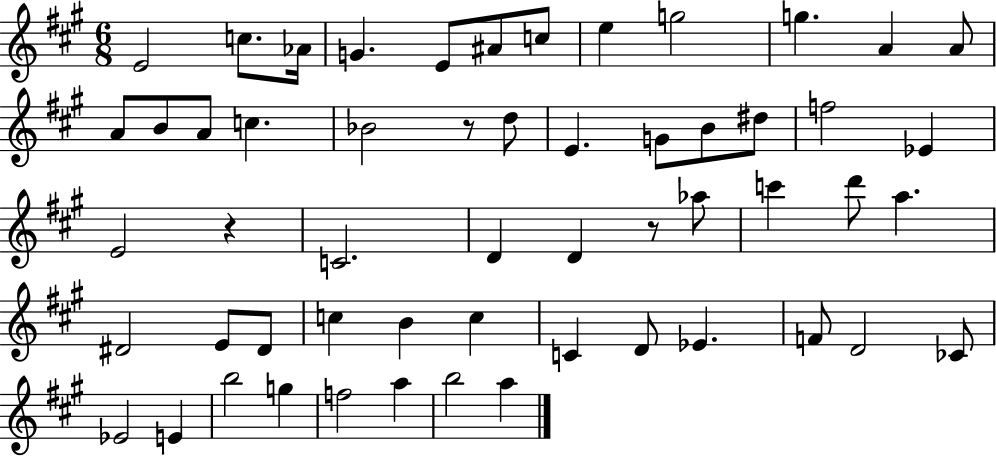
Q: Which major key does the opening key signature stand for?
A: A major